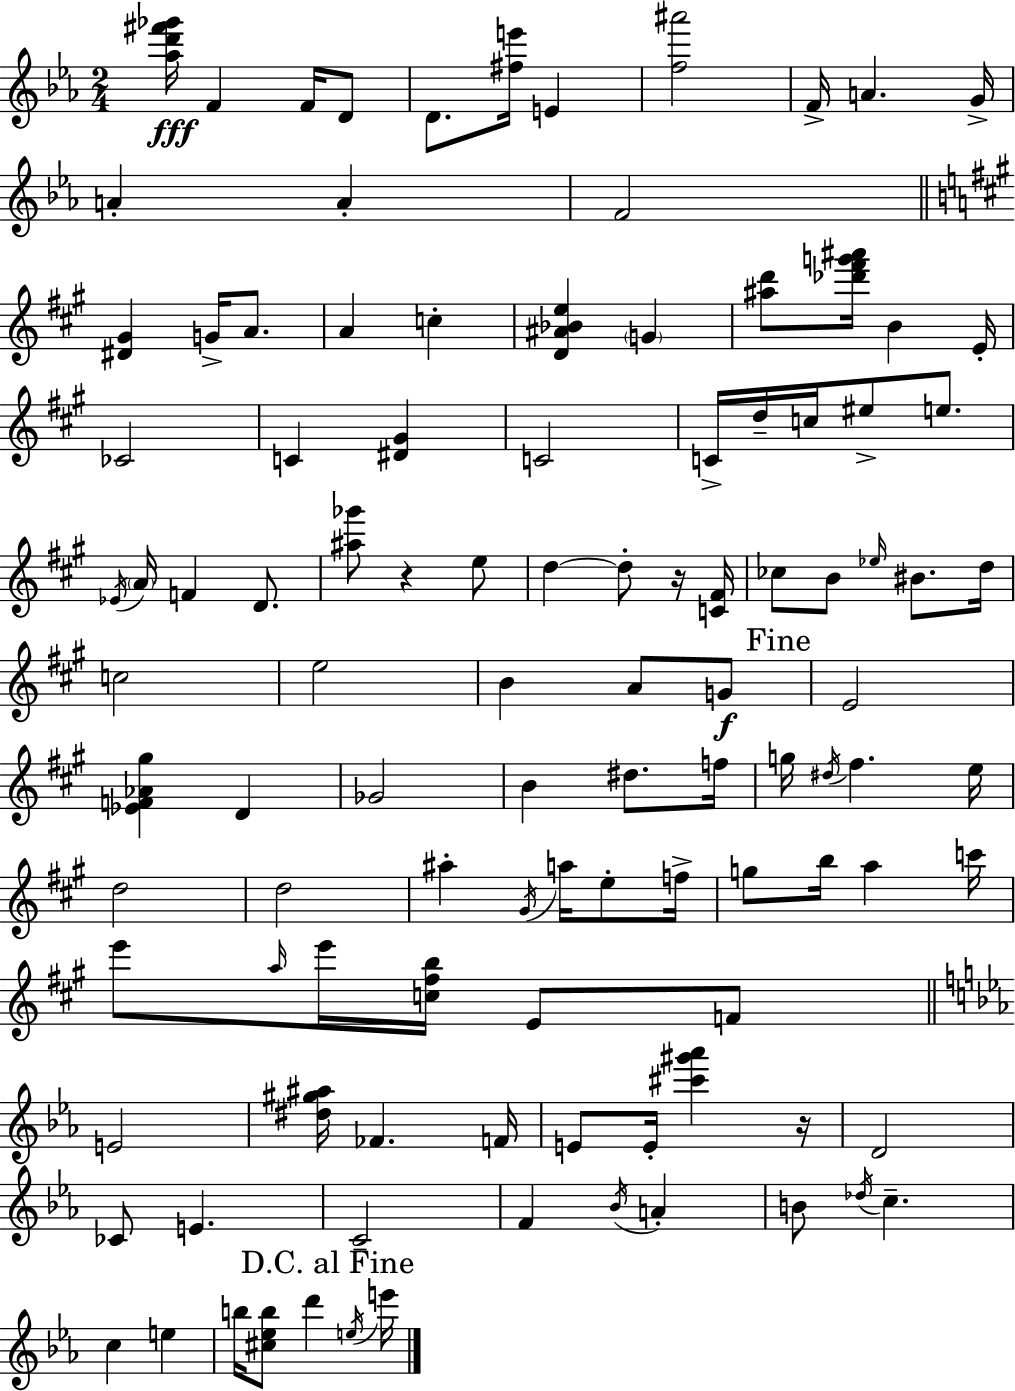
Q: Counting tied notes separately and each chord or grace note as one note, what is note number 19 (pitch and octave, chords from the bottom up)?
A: C5